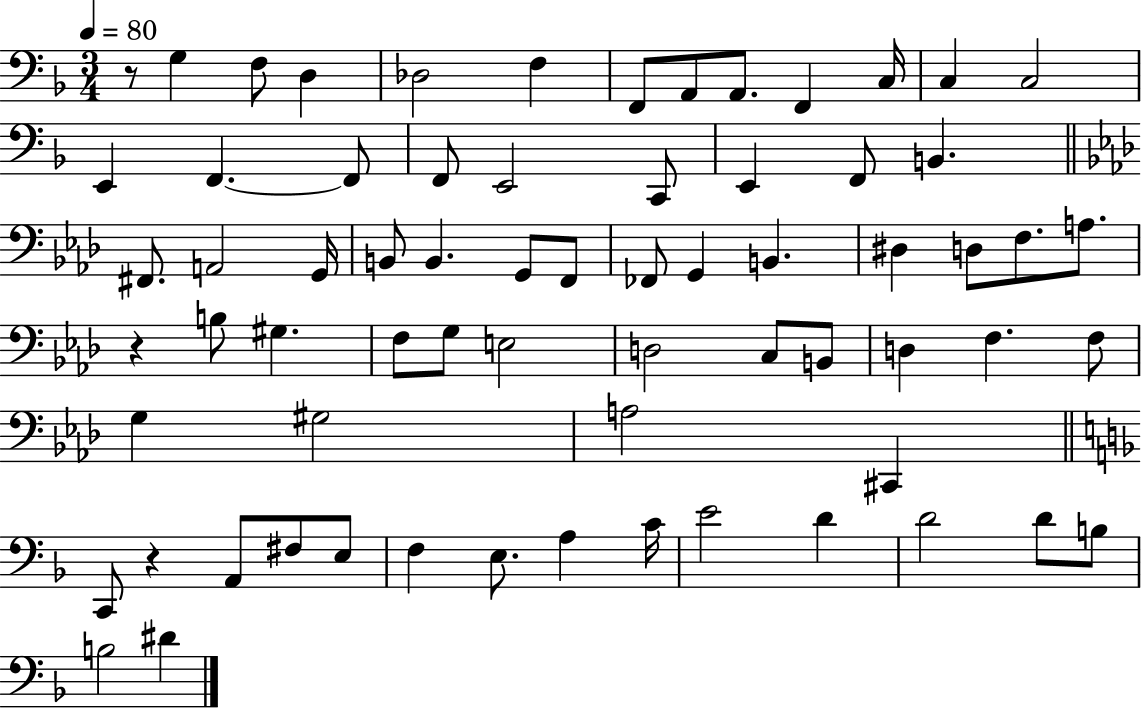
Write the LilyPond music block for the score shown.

{
  \clef bass
  \numericTimeSignature
  \time 3/4
  \key f \major
  \tempo 4 = 80
  r8 g4 f8 d4 | des2 f4 | f,8 a,8 a,8. f,4 c16 | c4 c2 | \break e,4 f,4.~ f,8 | f,8 e,2 c,8 | e,4 f,8 b,4. | \bar "||" \break \key f \minor fis,8. a,2 g,16 | b,8 b,4. g,8 f,8 | fes,8 g,4 b,4. | dis4 d8 f8. a8. | \break r4 b8 gis4. | f8 g8 e2 | d2 c8 b,8 | d4 f4. f8 | \break g4 gis2 | a2 cis,4 | \bar "||" \break \key d \minor c,8 r4 a,8 fis8 e8 | f4 e8. a4 c'16 | e'2 d'4 | d'2 d'8 b8 | \break b2 dis'4 | \bar "|."
}